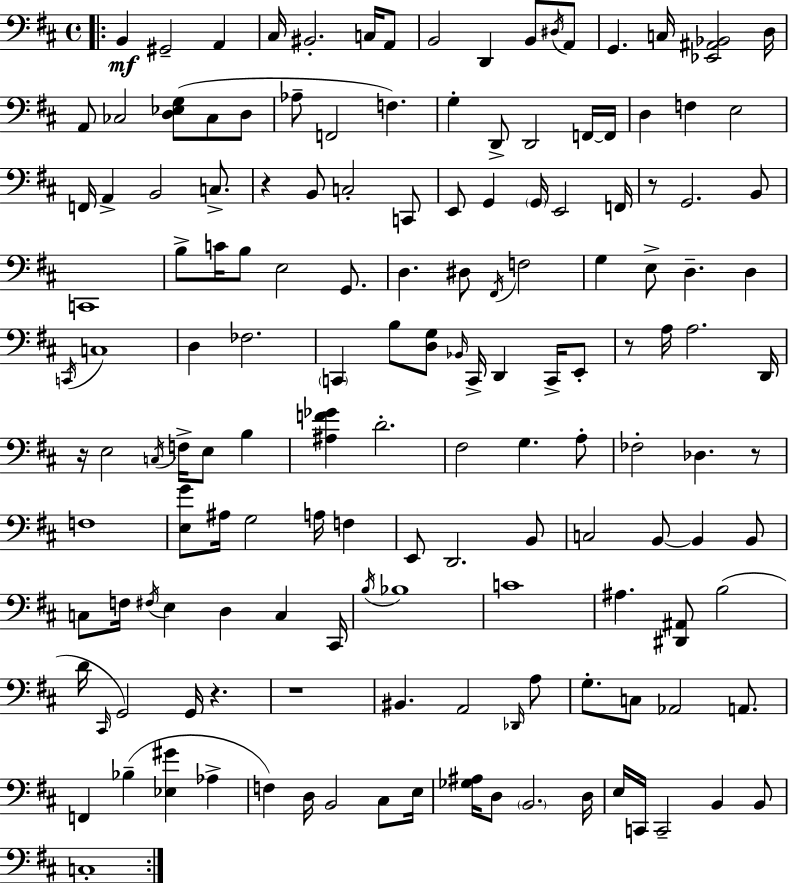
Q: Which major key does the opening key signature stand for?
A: D major